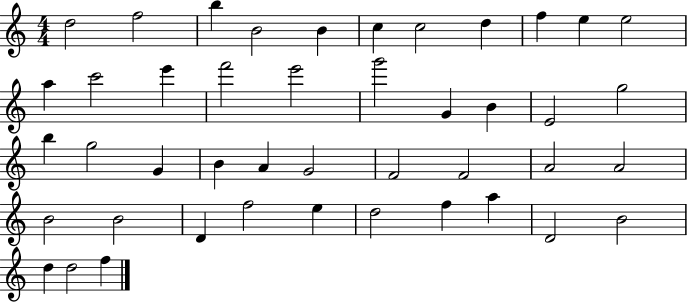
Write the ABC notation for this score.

X:1
T:
M:4/4
L:1/8
K:C
d4 f4 | b2 B4 B2 | c2 c4 d2 | f2 e2 e4 |
a2 c'4 e'2 | f'4 e'4 | g'4 G2 B2 | E4 g4 |
b2 g4 G2 | B2 A2 G4 | F4 F4 | A4 A4 |
B4 B4 | D2 f4 e2 | d4 f2 a2 | D4 B4 |
d2 d4 f2 |]